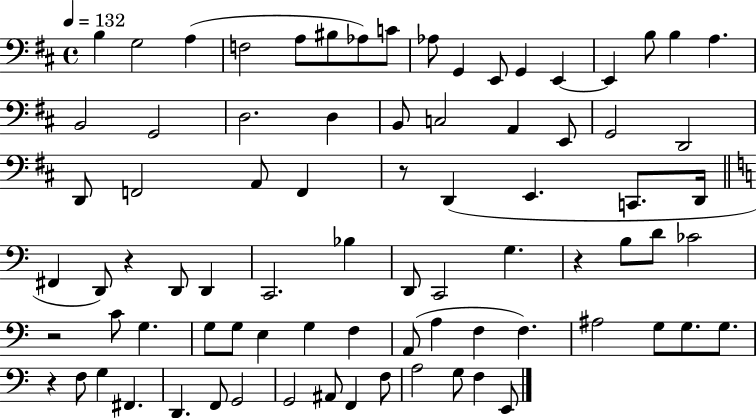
{
  \clef bass
  \time 4/4
  \defaultTimeSignature
  \key d \major
  \tempo 4 = 132
  b4 g2 a4( | f2 a8 bis8 aes8) c'8 | aes8 g,4 e,8 g,4 e,4~ | e,4 b8 b4 a4. | \break b,2 g,2 | d2. d4 | b,8 c2 a,4 e,8 | g,2 d,2 | \break d,8 f,2 a,8 f,4 | r8 d,4( e,4. c,8. d,16 | \bar "||" \break \key c \major fis,4 d,8) r4 d,8 d,4 | c,2. bes4 | d,8 c,2 g4. | r4 b8 d'8 ces'2 | \break r2 c'8 g4. | g8 g8 e4 g4 f4 | a,8( a4 f4 f4.) | ais2 g8 g8. g8. | \break r4 f8 g4 fis,4. | d,4. f,8 g,2 | g,2 ais,8 f,4 f8 | a2 g8 f4 e,8 | \break \bar "|."
}